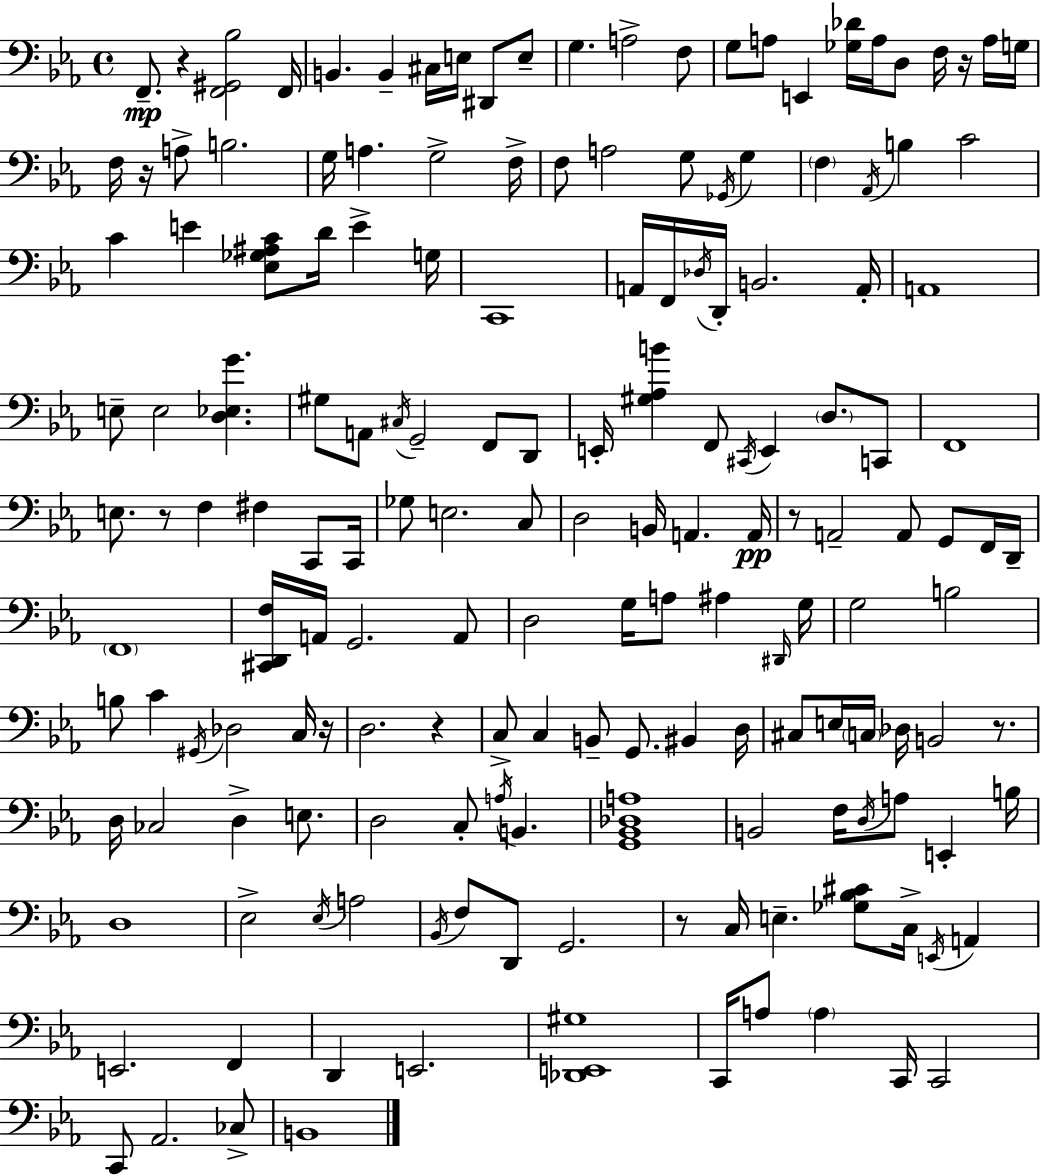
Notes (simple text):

F2/e. R/q [F2,G#2,Bb3]/h F2/s B2/q. B2/q C#3/s E3/s D#2/e E3/e G3/q. A3/h F3/e G3/e A3/e E2/q [Gb3,Db4]/s A3/s D3/e F3/s R/s A3/s G3/s F3/s R/s A3/e B3/h. G3/s A3/q. G3/h F3/s F3/e A3/h G3/e {Gb2/s} G3/q F3/q {Ab2/s} B3/q C4/h C4/q E4/q [Eb3,Gb3,A#3,C4]/e D4/s E4/q G3/s C2/w A2/s F2/s {Db3/s} D2/s B2/h. A2/s A2/w E3/e E3/h [D3,Eb3,G4]/q. G#3/e A2/e {C#3/s} G2/h F2/e D2/e E2/s [G#3,Ab3,B4]/q F2/e {C#2/s} E2/q D3/e. C2/e F2/w E3/e. R/e F3/q F#3/q C2/e C2/s Gb3/e E3/h. C3/e D3/h B2/s A2/q. A2/s R/e A2/h A2/e G2/e F2/s D2/s F2/w [C#2,D2,F3]/s A2/s G2/h. A2/e D3/h G3/s A3/e A#3/q {D#2/s} G3/s G3/h B3/h B3/e C4/q {G#2/s} Db3/h C3/s R/s D3/h. R/q C3/e C3/q B2/e G2/e. B#2/q D3/s C#3/e E3/s C3/s Db3/s B2/h R/e. D3/s Cb3/h D3/q E3/e. D3/h C3/e {A3/s} B2/q. [G2,Bb2,Db3,A3]/w B2/h F3/s {D3/s} A3/e E2/q B3/s D3/w Eb3/h {Eb3/s} A3/h {Bb2/s} F3/e D2/e G2/h. R/e C3/s E3/q. [Gb3,Bb3,C#4]/e C3/s {E2/s} A2/q E2/h. F2/q D2/q E2/h. [Db2,E2,G#3]/w C2/s A3/e A3/q C2/s C2/h C2/e Ab2/h. Cb3/e B2/w